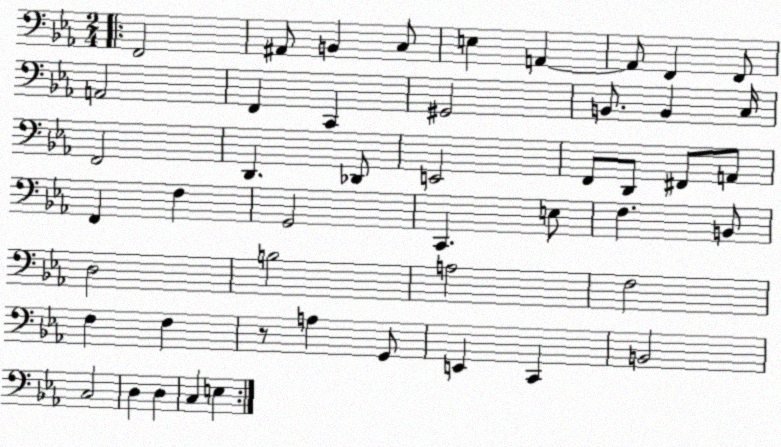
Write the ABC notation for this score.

X:1
T:
M:2/4
L:1/8
K:Eb clef=bass
|: F,,4 | ^A,, =B,,2 C, | =E,2 =A,,2- | =A,, F,,2 F,, |
=A,,4 | F,,2 C,,2 | ^G,,4 | =B,,3/2 =B,,2 C,/2 |
F,,4 | D,,3 _D,, | =E,,4 | F,, D,, ^F,, =A,, |
F,,2 F,2 | G,,4 | C,,3 =E, | F,3 =B,, |
D,4 | =B,4 | =A,4 | F,4 |
F,2 F,2 | z =A,2 G,, | =E,,2 C,,2 | =B,,4 |
C,4 | D,2 D,2 | C,2 =E,2 :|